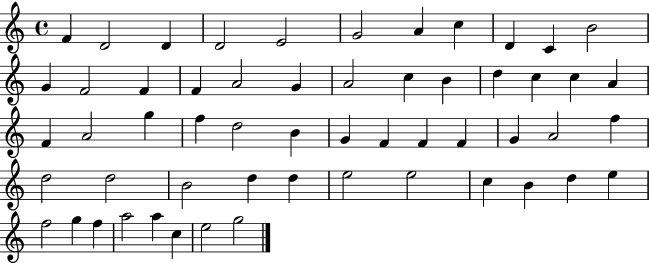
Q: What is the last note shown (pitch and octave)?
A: G5